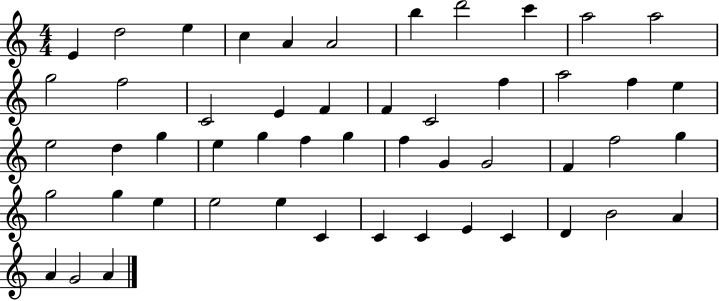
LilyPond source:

{
  \clef treble
  \numericTimeSignature
  \time 4/4
  \key c \major
  e'4 d''2 e''4 | c''4 a'4 a'2 | b''4 d'''2 c'''4 | a''2 a''2 | \break g''2 f''2 | c'2 e'4 f'4 | f'4 c'2 f''4 | a''2 f''4 e''4 | \break e''2 d''4 g''4 | e''4 g''4 f''4 g''4 | f''4 g'4 g'2 | f'4 f''2 g''4 | \break g''2 g''4 e''4 | e''2 e''4 c'4 | c'4 c'4 e'4 c'4 | d'4 b'2 a'4 | \break a'4 g'2 a'4 | \bar "|."
}